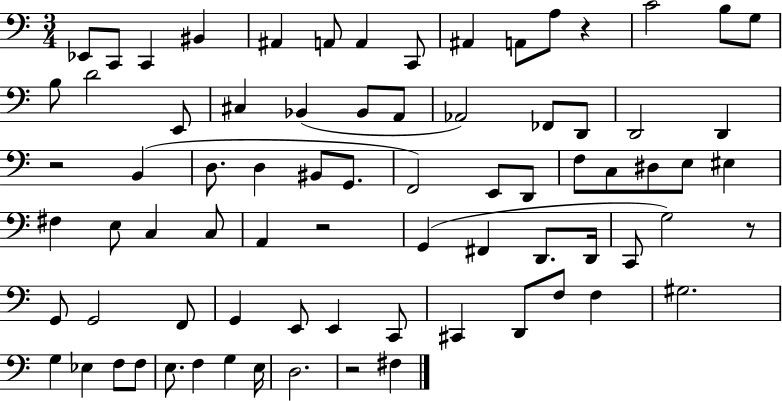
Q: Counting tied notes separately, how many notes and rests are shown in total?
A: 77